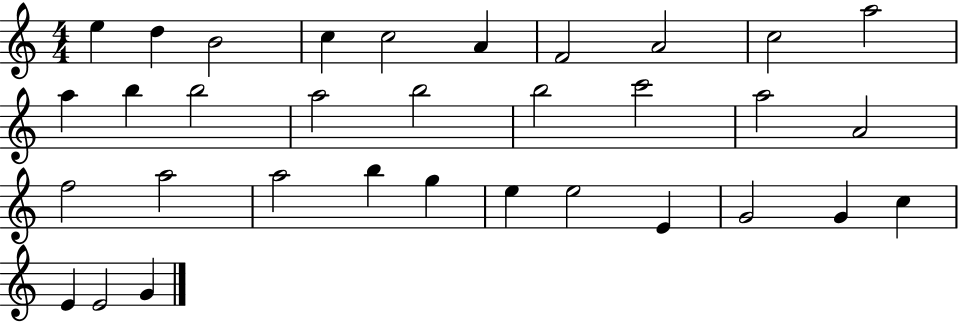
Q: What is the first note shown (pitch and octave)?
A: E5